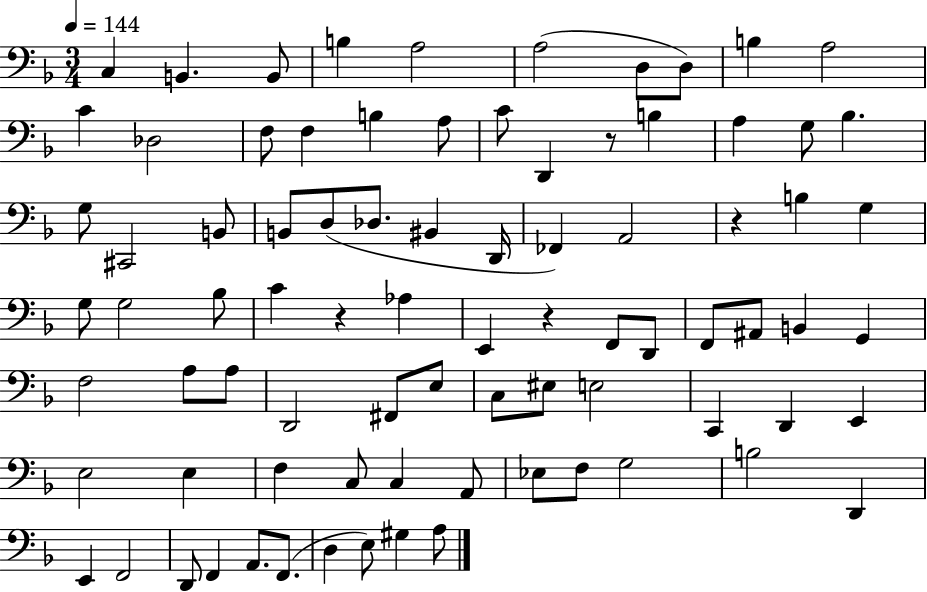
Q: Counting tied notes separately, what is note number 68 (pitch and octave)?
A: B3